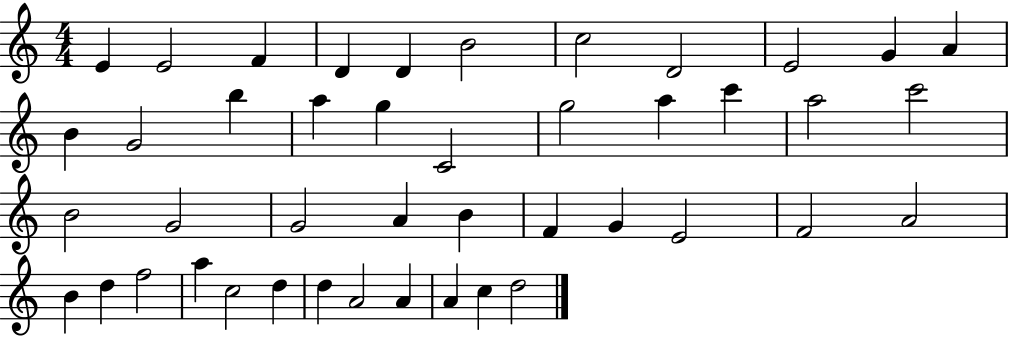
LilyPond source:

{
  \clef treble
  \numericTimeSignature
  \time 4/4
  \key c \major
  e'4 e'2 f'4 | d'4 d'4 b'2 | c''2 d'2 | e'2 g'4 a'4 | \break b'4 g'2 b''4 | a''4 g''4 c'2 | g''2 a''4 c'''4 | a''2 c'''2 | \break b'2 g'2 | g'2 a'4 b'4 | f'4 g'4 e'2 | f'2 a'2 | \break b'4 d''4 f''2 | a''4 c''2 d''4 | d''4 a'2 a'4 | a'4 c''4 d''2 | \break \bar "|."
}